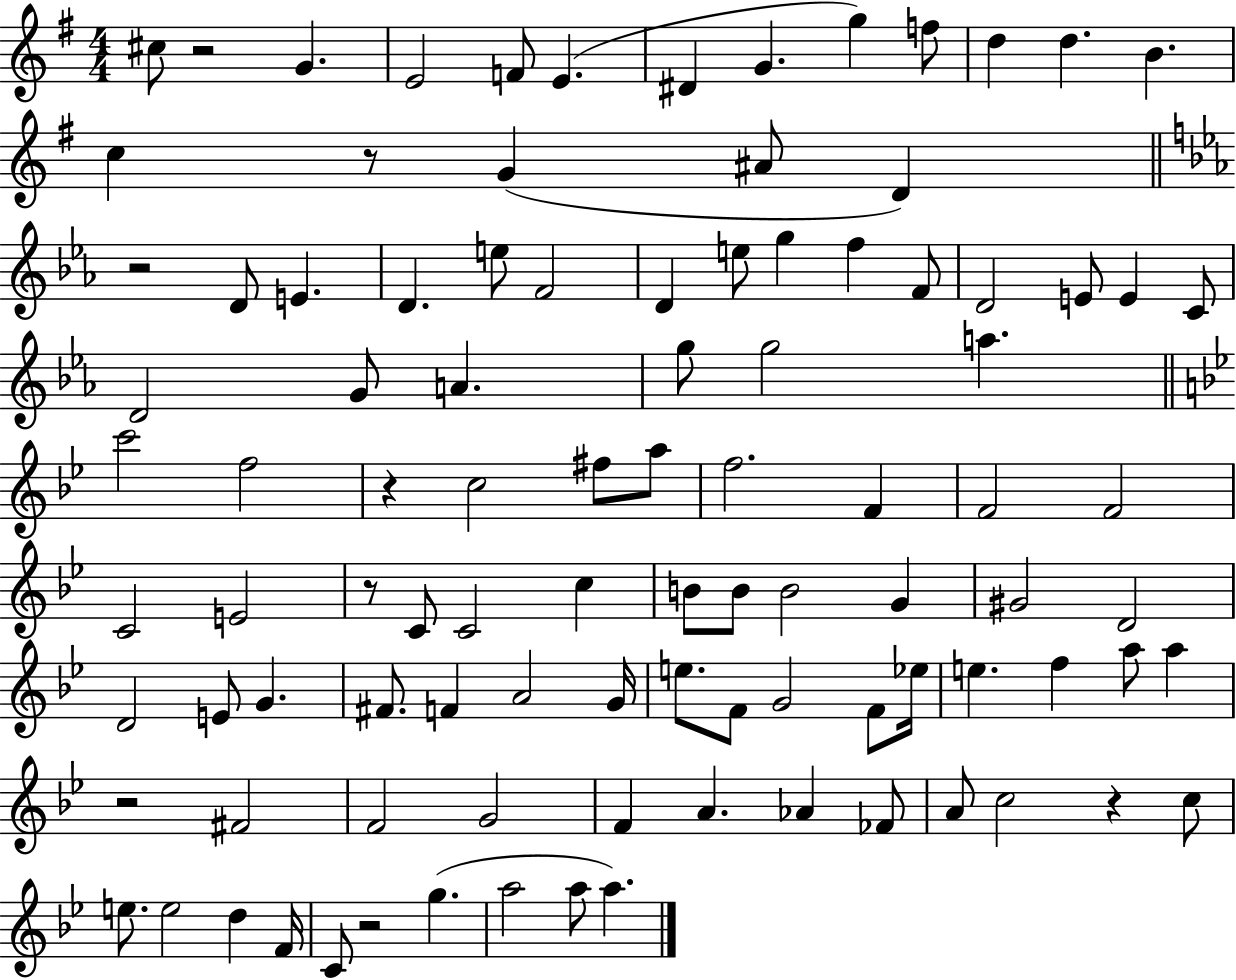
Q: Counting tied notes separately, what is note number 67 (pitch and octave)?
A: F4